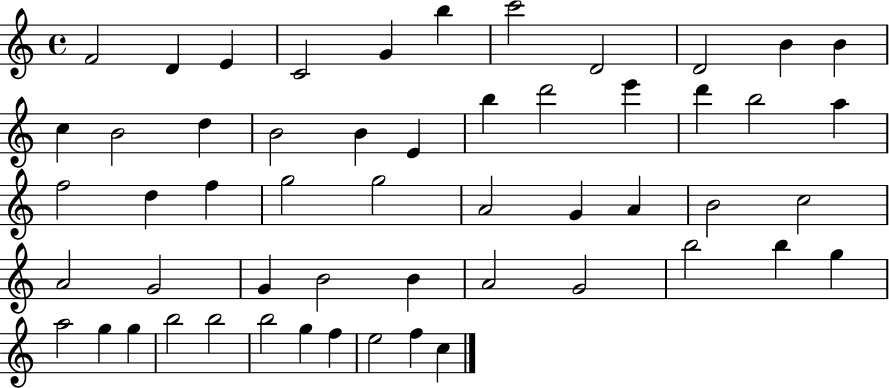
X:1
T:
M:C
L:1/8
K:C
F4 D2 E2 | C4 G2 b2 | c'4 D4 | D4 B2 B2 |
c2 B4 d2 | B4 B2 E2 | b2 d'4 e'2 | d'2 b4 a2 |
f4 d2 f2 | g4 g4 | A4 G2 A2 | B4 c4 |
A4 G4 | G2 B4 B2 | A4 G4 | b4 b2 g2 |
a4 g2 g2 | b4 b4 | b4 g2 f2 | e4 f2 c2 |]